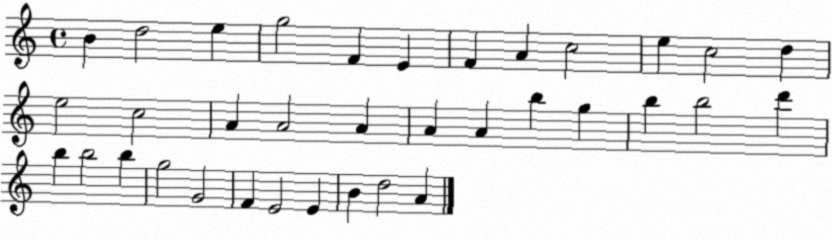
X:1
T:
M:C
L:1/8
K:C
B2 d4 e2 | g4 F2 E2 | F2 A2 c4 | e2 c4 d2 |
e4 c4 | A2 A4 A2 | A2 A2 b2 g2 | b2 b4 d'2 |
b2 b4 b2 | g4 G4 | F2 E4 E2 | B2 d4 A2 |]